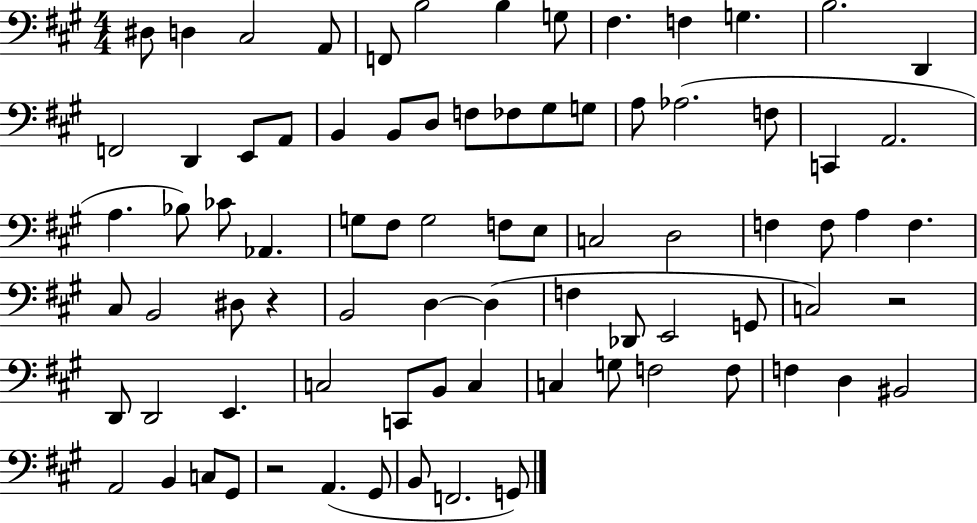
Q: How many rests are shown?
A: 3